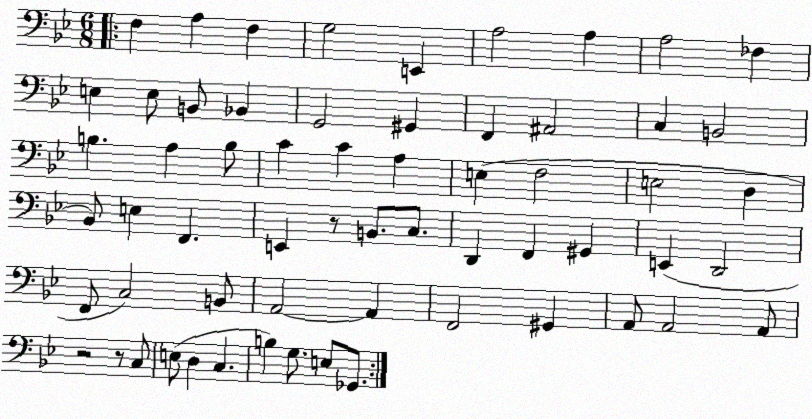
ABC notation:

X:1
T:
M:6/8
L:1/8
K:Bb clef=bass
|: F,2 A,2 F,2 | G,4 =E,,2 | A,4 A,2 | A,4 _F,2 |
=E,2 =E, =B,, _B,,2 | G,,4 ^G,,2 | F,,2 ^A,,4 | C,2 =B,,4 |
=B,3 A,2 =B, | C2 C2 A,2 | (=E,2 F,4 | =E,4 D,2 |
B,,) =E,2 F,,3 | =E,,2 z =B,,3/2 C,3/2 | D,,2 F,,2 ^G,,2 | (=E,,2 D,,4 |
F,, C,4) =B,, | A,,4- A,,2 | F,,4 ^G,,2 | A,, A,,4 A,, |
z4 z C, | (=E, D,2 C,3 | =B,2) G,3/2 =E, _G,,3/2 :|